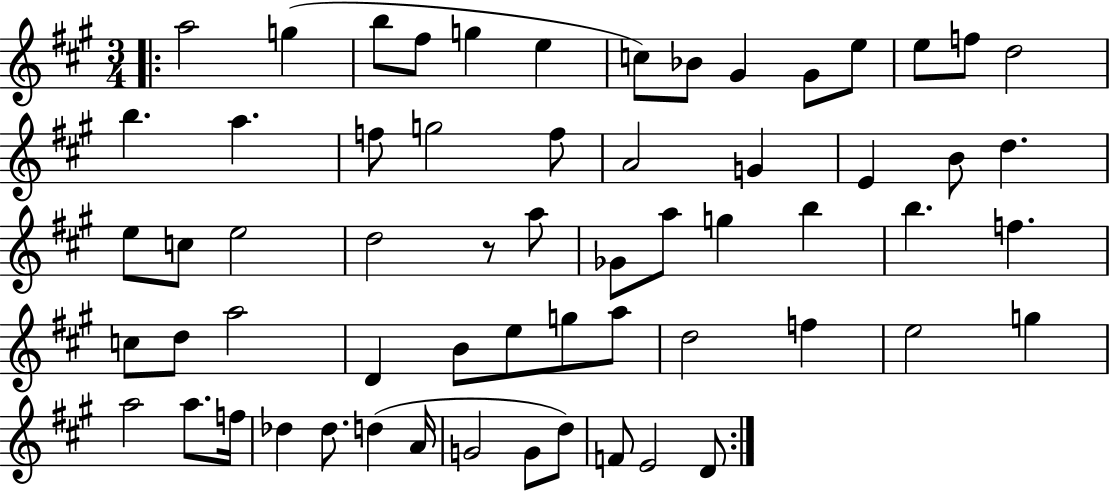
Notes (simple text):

A5/h G5/q B5/e F#5/e G5/q E5/q C5/e Bb4/e G#4/q G#4/e E5/e E5/e F5/e D5/h B5/q. A5/q. F5/e G5/h F5/e A4/h G4/q E4/q B4/e D5/q. E5/e C5/e E5/h D5/h R/e A5/e Gb4/e A5/e G5/q B5/q B5/q. F5/q. C5/e D5/e A5/h D4/q B4/e E5/e G5/e A5/e D5/h F5/q E5/h G5/q A5/h A5/e. F5/s Db5/q Db5/e. D5/q A4/s G4/h G4/e D5/e F4/e E4/h D4/e